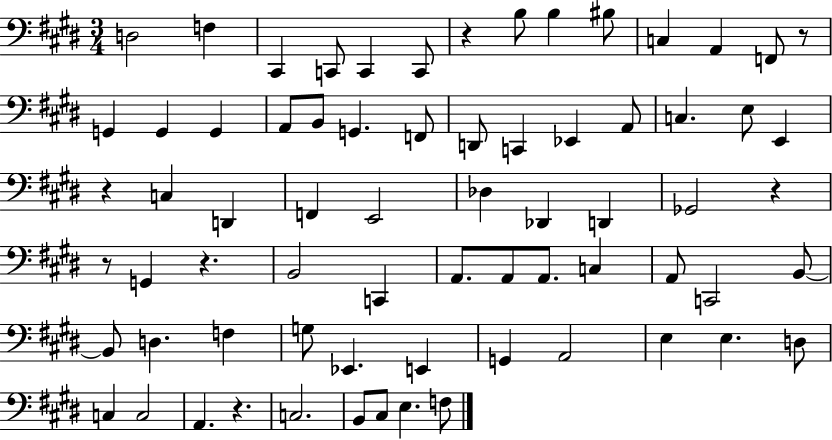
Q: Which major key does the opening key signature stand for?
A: E major